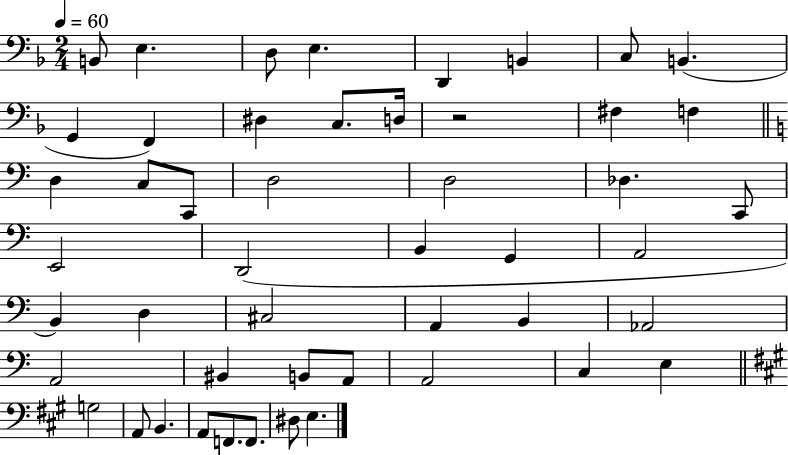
B2/e E3/q. D3/e E3/q. D2/q B2/q C3/e B2/q. G2/q F2/q D#3/q C3/e. D3/s R/h F#3/q F3/q D3/q C3/e C2/e D3/h D3/h Db3/q. C2/e E2/h D2/h B2/q G2/q A2/h B2/q D3/q C#3/h A2/q B2/q Ab2/h A2/h B#2/q B2/e A2/e A2/h C3/q E3/q G3/h A2/e B2/q. A2/e F2/e. F2/e. D#3/e E3/q.